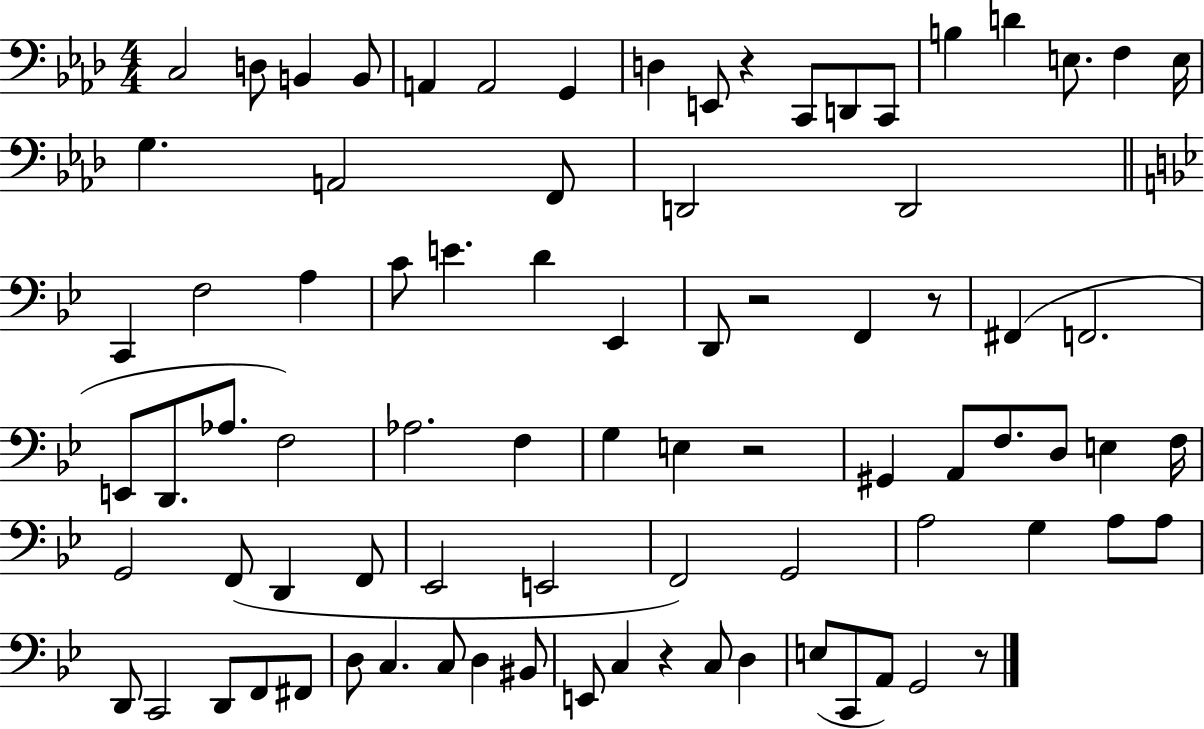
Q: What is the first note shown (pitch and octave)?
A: C3